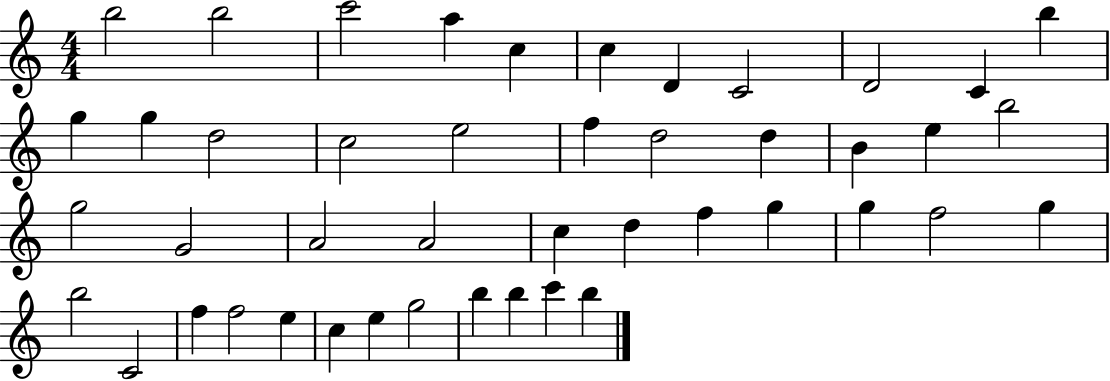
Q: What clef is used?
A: treble